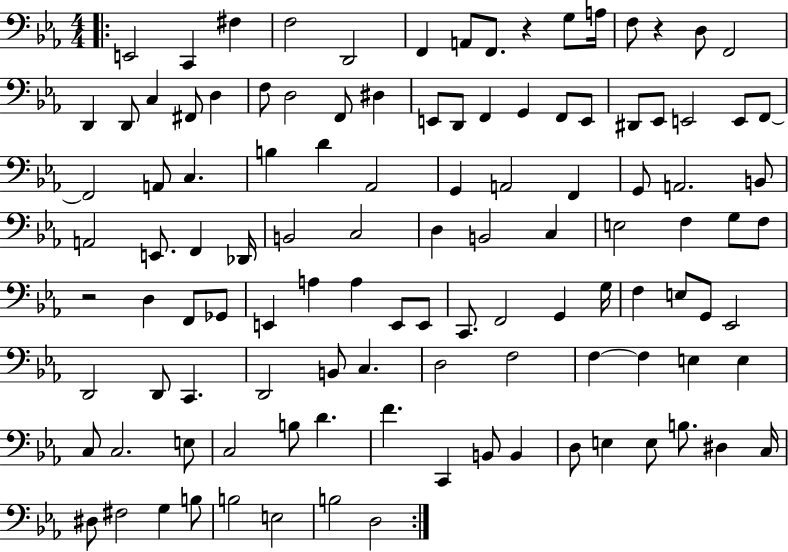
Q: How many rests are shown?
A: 3